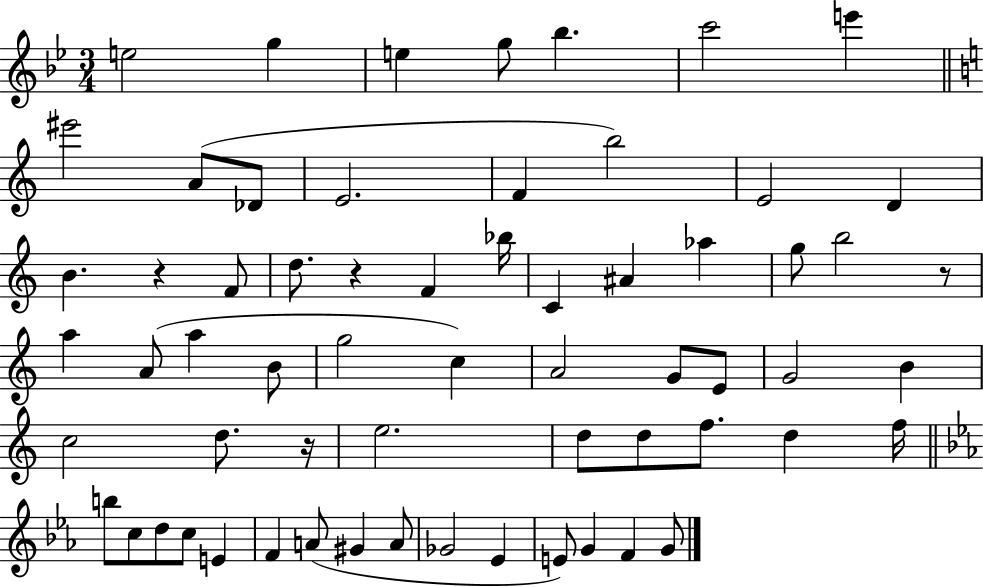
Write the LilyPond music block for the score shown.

{
  \clef treble
  \numericTimeSignature
  \time 3/4
  \key bes \major
  e''2 g''4 | e''4 g''8 bes''4. | c'''2 e'''4 | \bar "||" \break \key a \minor eis'''2 a'8( des'8 | e'2. | f'4 b''2) | e'2 d'4 | \break b'4. r4 f'8 | d''8. r4 f'4 bes''16 | c'4 ais'4 aes''4 | g''8 b''2 r8 | \break a''4 a'8( a''4 b'8 | g''2 c''4) | a'2 g'8 e'8 | g'2 b'4 | \break c''2 d''8. r16 | e''2. | d''8 d''8 f''8. d''4 f''16 | \bar "||" \break \key ees \major b''8 c''8 d''8 c''8 e'4 | f'4 a'8( gis'4 a'8 | ges'2 ees'4 | e'8) g'4 f'4 g'8 | \break \bar "|."
}